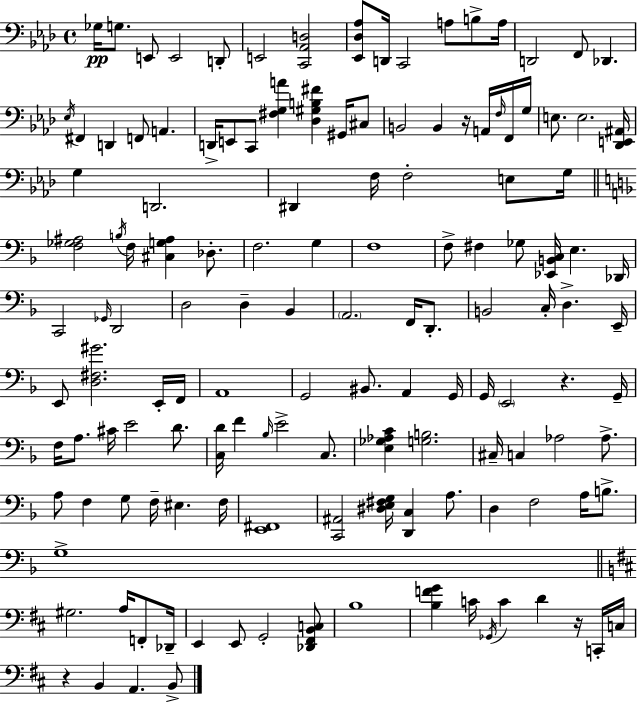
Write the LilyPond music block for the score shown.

{
  \clef bass
  \time 4/4
  \defaultTimeSignature
  \key f \minor
  ges16\pp g8. e,8 e,2 d,8-. | e,2 <c, aes, d>2 | <ees, des aes>8 d,16 c,2 a8 b8-> a16 | d,2 f,8 des,4. | \break \acciaccatura { ees16 } fis,4 d,4 f,8 a,4. | d,16-> e,8 c,8 <fis g a'>4 <des gis b fis'>4 gis,16 cis8 | b,2 b,4 r16 a,16 \grace { f16 } f,16 g16 | e8. e2. <des, e, ais,>16 | \break g4 d,2. | dis,4 f16 f2-. e8 g16 | \bar "||" \break \key f \major <f ges ais>2 \acciaccatura { b16 } f16 <cis g ais>4 des8.-. | f2. g4 | f1 | f8-> fis4 ges8 <ees, b, c>16 e4. des,16 | \break c,2 \grace { ges,16 } d,2 | d2 d4-- bes,4 | \parenthesize a,2. f,16 d,8.-. | b,2 c16-. d4.-> e,16-- | \break e,8 <d fis gis'>2. e,16-. f,16 | a,1 | g,2 bis,8. a,4 g,16 | g,16 \parenthesize e,2 r4. g,16-- | \break f16 a8. cis'16 e'2 d'8. | <c d'>16 f'4 \grace { bes16 } e'2-> c8. | <e ges aes c'>4 <g b>2. | cis16-- c4 aes2 aes8.-> | \break a8 f4 g8 f16-- eis4. f16 | <e, fis,>1 | <c, ais,>2 <dis e fis g>16 <d, c>4 a8. | d4 f2 a16 b8.-> | \break g1-> | \bar "||" \break \key b \minor gis2. a16 f,8-. des,16-- | e,4 e,8 g,2-. <des, fis, b, c>8 | b1 | <b f' g'>4 c'16 \acciaccatura { ges,16 } c'4 d'4 r16 c,16-. c16 | \break r4 b,4 a,4. b,8-> | \bar "|."
}